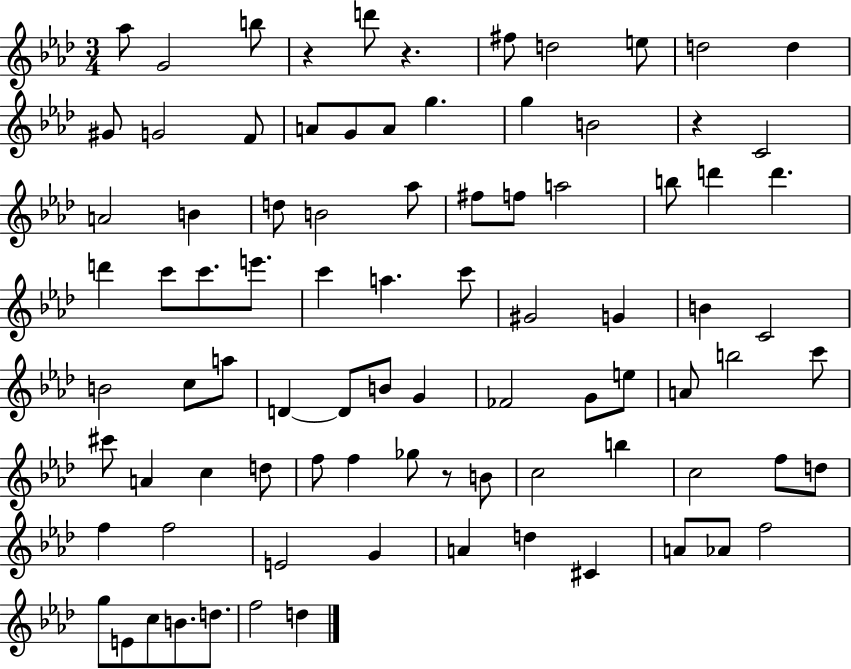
Ab5/e G4/h B5/e R/q D6/e R/q. F#5/e D5/h E5/e D5/h D5/q G#4/e G4/h F4/e A4/e G4/e A4/e G5/q. G5/q B4/h R/q C4/h A4/h B4/q D5/e B4/h Ab5/e F#5/e F5/e A5/h B5/e D6/q D6/q. D6/q C6/e C6/e. E6/e. C6/q A5/q. C6/e G#4/h G4/q B4/q C4/h B4/h C5/e A5/e D4/q D4/e B4/e G4/q Fb4/h G4/e E5/e A4/e B5/h C6/e C#6/e A4/q C5/q D5/e F5/e F5/q Gb5/e R/e B4/e C5/h B5/q C5/h F5/e D5/e F5/q F5/h E4/h G4/q A4/q D5/q C#4/q A4/e Ab4/e F5/h G5/e E4/e C5/e B4/e. D5/e. F5/h D5/q